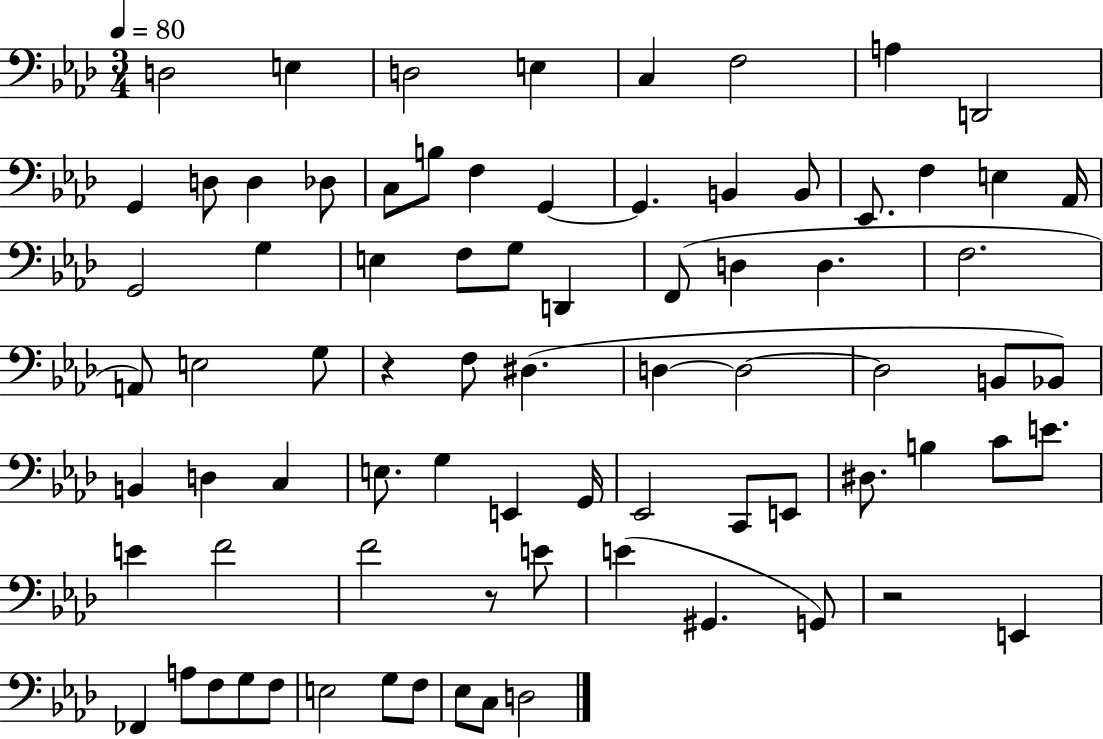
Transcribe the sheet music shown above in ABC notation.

X:1
T:
M:3/4
L:1/8
Q:1/4=80
K:Ab clef=bass
=D,4 =E,2 | =D,4 =E,2 | C,2 F,4 | =A,2 =D,,4 |
G,,2 =D, =D,2 _D, | C, =B, F,2 G,,2- | G,,3 =B,,2 =B,, | E,,3/2 F,2 =E,2 A,,/2 |
G,,4 G,2 | =E,2 F, G, =D,,2 | (F,, =D,2 =D,3 | F,6 |
=A,,) =E,4 G, | z2 F, (^D,3 | =D,2- =D,4- | =D,4 =B,, _B,,) |
=B,,2 =D,2 C,2 | =E,3/2 G,2 =E,,2 G,,/2 | E,,4 C,, =E,, | ^D,3/2 =B,2 C =E3/2 |
=E2 F4 | F4 z =E | (=E2 ^G,,3 =G,,) | z4 =E,,2 |
_F,,2 =A, =F, G, =F, | =E,4 G, F, | E, C, =D,4 |]